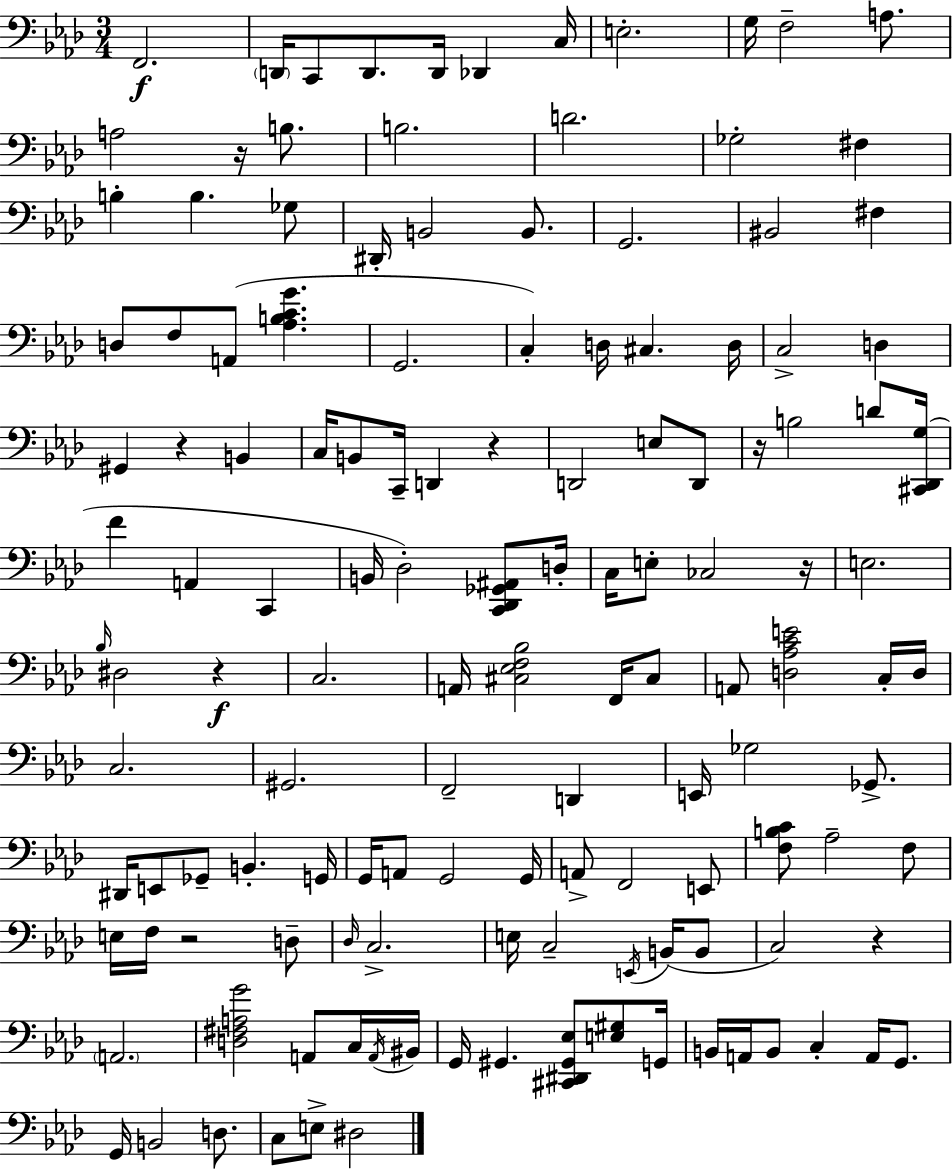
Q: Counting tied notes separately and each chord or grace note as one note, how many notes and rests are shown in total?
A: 135